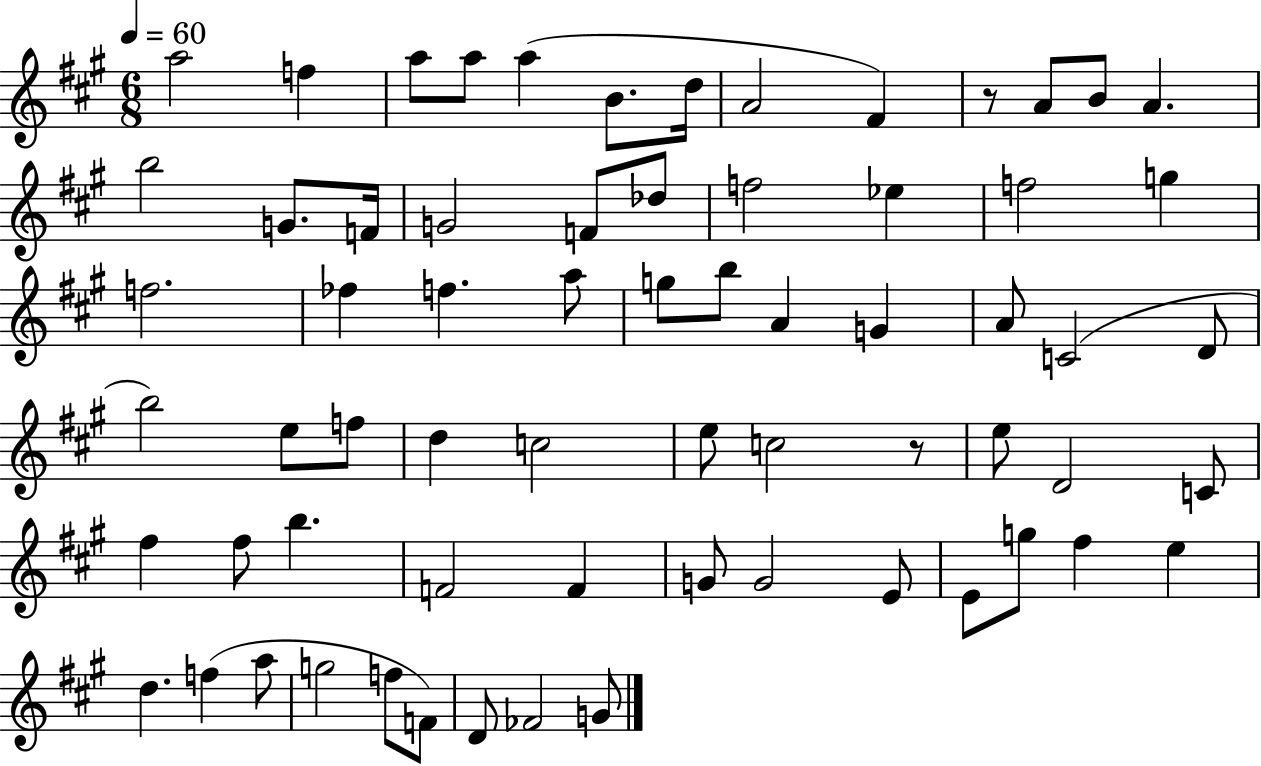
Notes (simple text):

A5/h F5/q A5/e A5/e A5/q B4/e. D5/s A4/h F#4/q R/e A4/e B4/e A4/q. B5/h G4/e. F4/s G4/h F4/e Db5/e F5/h Eb5/q F5/h G5/q F5/h. Fb5/q F5/q. A5/e G5/e B5/e A4/q G4/q A4/e C4/h D4/e B5/h E5/e F5/e D5/q C5/h E5/e C5/h R/e E5/e D4/h C4/e F#5/q F#5/e B5/q. F4/h F4/q G4/e G4/h E4/e E4/e G5/e F#5/q E5/q D5/q. F5/q A5/e G5/h F5/e F4/e D4/e Fb4/h G4/e